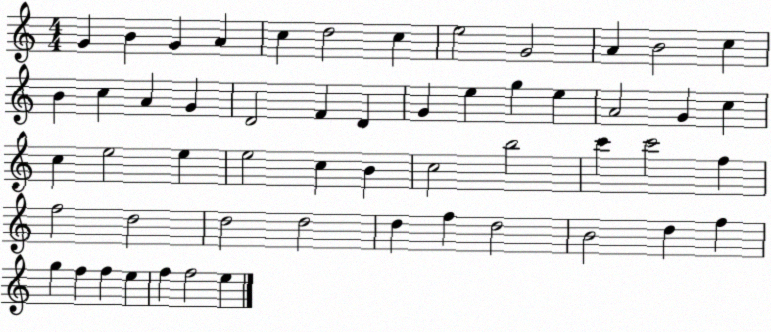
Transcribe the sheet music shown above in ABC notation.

X:1
T:
M:4/4
L:1/8
K:C
G2 B2 G2 A2 | c2 d4 c2 | e4 G4 | A2 B4 c2 |
B2 c2 A2 G2 | D4 F2 D2 | G2 e2 g2 e2 | A4 G2 c2 |
c2 e4 e2 | e4 c2 B2 | c4 b4 | c'2 c'4 f2 |
f4 d4 | d4 d4 | d2 f2 d4 | B4 d2 f2 |
g2 f2 f2 e2 | f2 f4 e2 |]